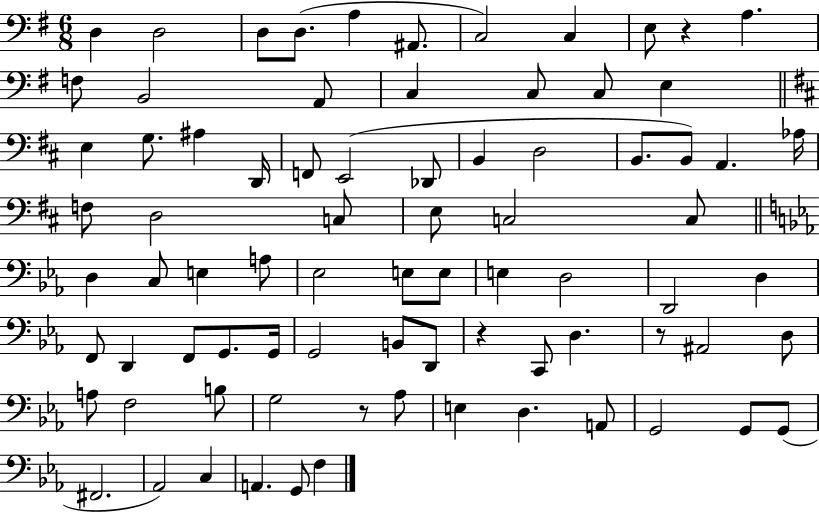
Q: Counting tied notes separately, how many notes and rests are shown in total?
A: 80